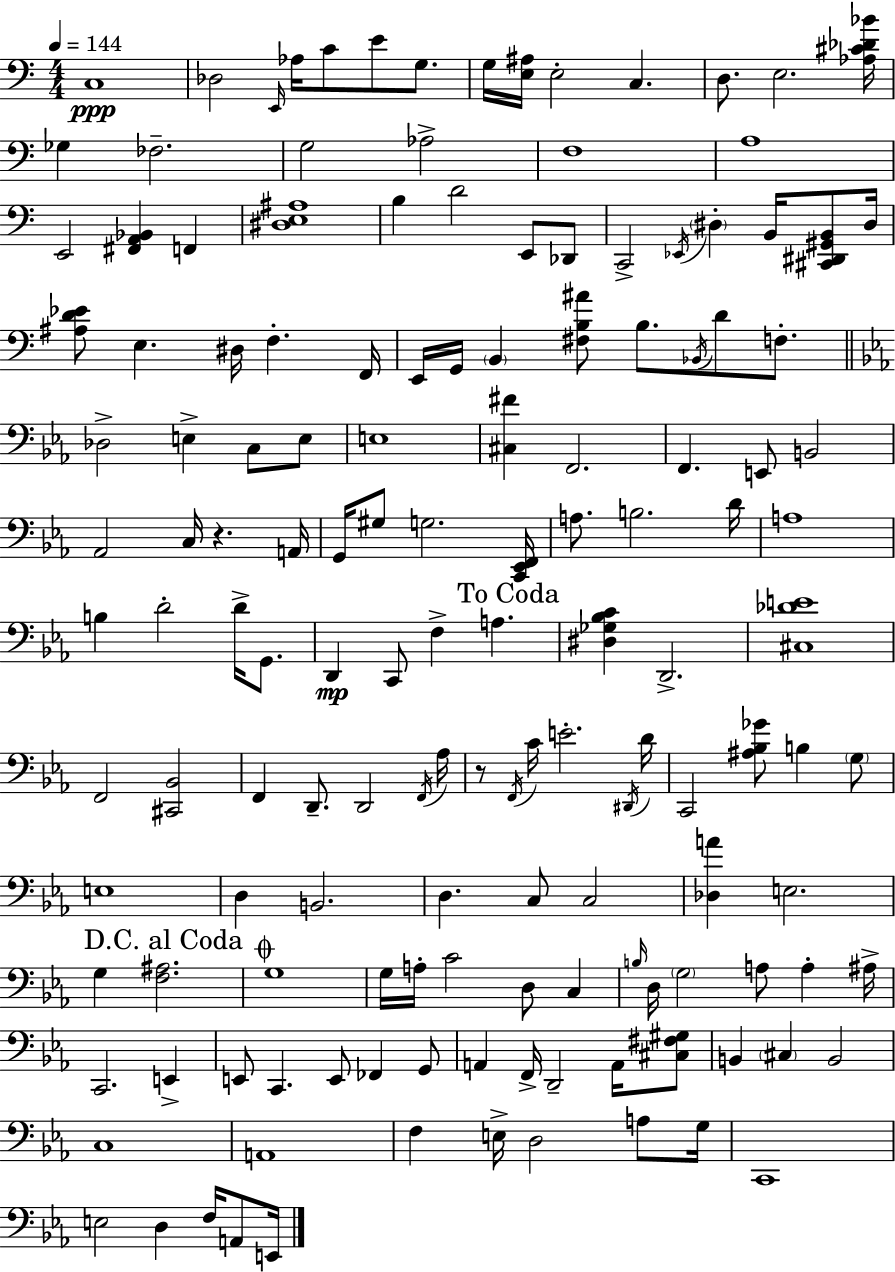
{
  \clef bass
  \numericTimeSignature
  \time 4/4
  \key a \minor
  \tempo 4 = 144
  c1\ppp | des2 \grace { e,16 } aes16 c'8 e'8 g8. | g16 <e ais>16 e2-. c4. | d8. e2. <aes cis' des' bes'>16 | \break ges4 fes2.-- | g2 aes2-> | f1 | a1 | \break e,2 <fis, a, bes,>4 f,4 | <dis e ais>1 | b4 d'2 e,8 des,8 | c,2-> \acciaccatura { ees,16 } \parenthesize dis4-. b,16 <cis, dis, gis, b,>8 dis16 | \break <ais d' ees'>8 e4. dis16 f4.-. f,16 | e,16 g,16 \parenthesize b,4 <fis b ais'>8 b8. \acciaccatura { bes,16 } d'8 f8.-. | \bar "||" \break \key ees \major des2-> e4-> c8 e8 | e1 | <cis fis'>4 f,2. | f,4. e,8 b,2 | \break aes,2 c16 r4. a,16 | g,16 gis8 g2. <c, ees, f,>16 | a8. b2. d'16 | a1 | \break b4 d'2-. d'16-> g,8. | d,4\mp c,8 f4-> a4. | \once \override Score.RehearsalMark.break-visibility = #begin-of-line-invisible \once \override Score.RehearsalMark.self-alignment-X = #RIGHT \mark "To Coda" <dis ges bes c'>4 d,2.-> | <cis des' e'>1 | \break f,2 <cis, bes,>2 | f,4 d,8.-- d,2 \acciaccatura { f,16 } aes16 | r8 \acciaccatura { f,16 } c'16 e'2.-. \acciaccatura { dis,16 } d'16 | c,2 <ais bes ges'>8 b4 \parenthesize g8 | \break e1 | d4 b,2. | d4. c8 c2 | <des a'>4 e2. | \break g4 <f ais>2. | \once \override Score.RehearsalMark.break-visibility = #begin-of-line-invisible \once \override Score.RehearsalMark.self-alignment-X = #RIGHT \mark "D.C. al Coda" <>^\markup { \musicglyph "scripts.coda" } g1 | g16 a16-. c'2 d8 c4 | \grace { b16 } d16 \parenthesize g2 a8 a4-. ais16-> | \break c,2. e,4-> | e,8 c,4. e,8 fes,4 g,8 | a,4 f,16-> d,2-- a,16 <cis fis gis>8 | b,4 \parenthesize cis4 b,2 | \break c1 | a,1 | f4 e16-> d2 a8 g16 | c,1 | \break e2 d4 f16 a,8 e,16 | \bar "|."
}